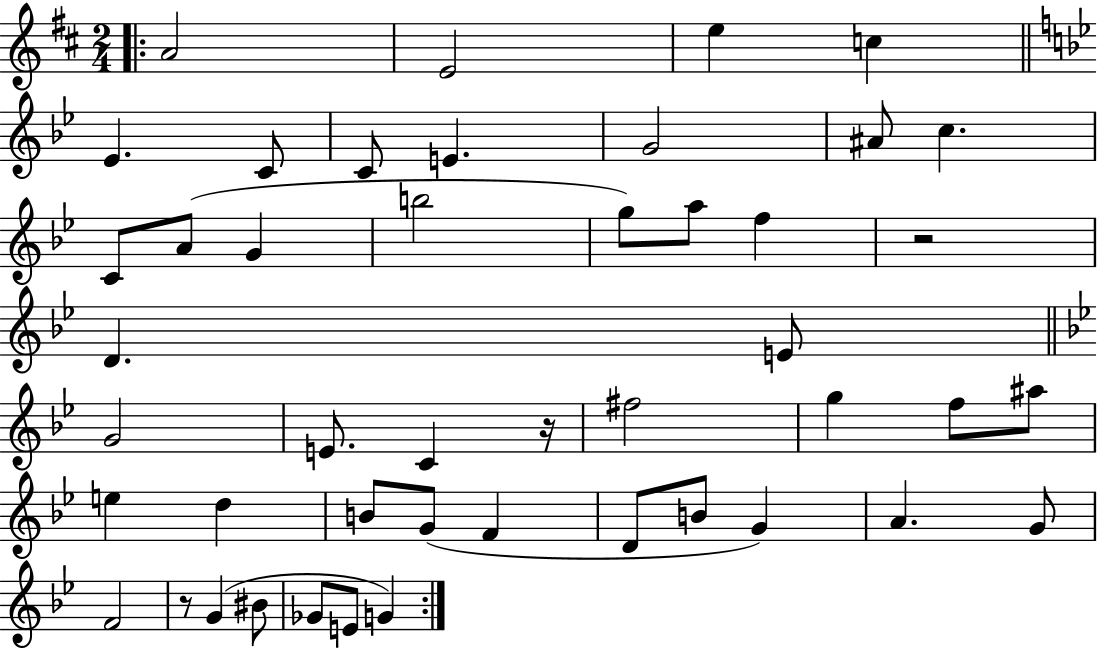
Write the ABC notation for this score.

X:1
T:
M:2/4
L:1/8
K:D
|: A4 | E4 | e2 =c2 ||
K:Gm
E3 C | C =E3 | G4 | ^A c3 |
C (A G2 | =b4 | g) a f2 | z4 |
D3 =E ||
K:Bb
G4 | =E3/2 C2 z/2 | ^f4 | g2 f ^a |
=e2 d2 | =B (G F2 | D =B G2) | A3 G |
F4 | z (G2 ^B | _G =E =G2) :|